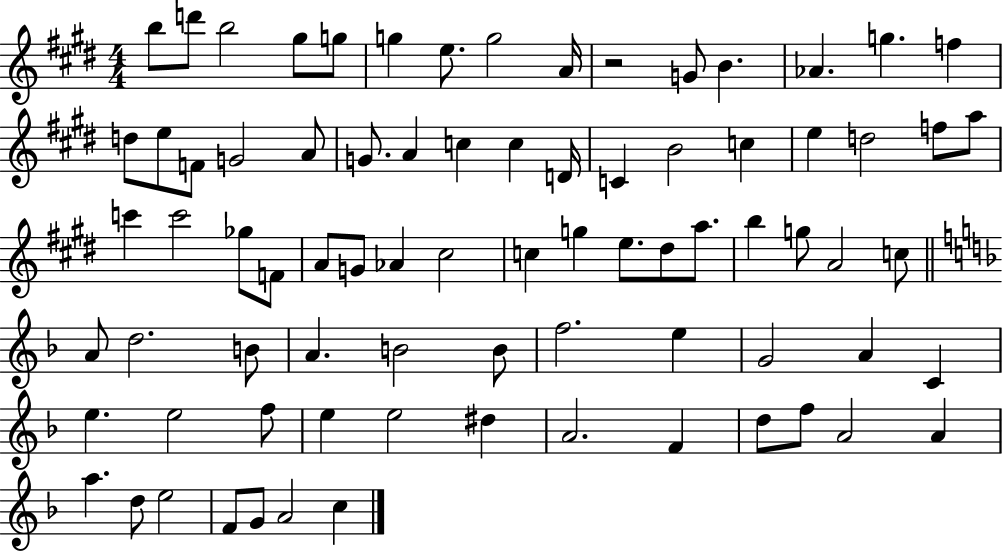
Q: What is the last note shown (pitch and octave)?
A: C5